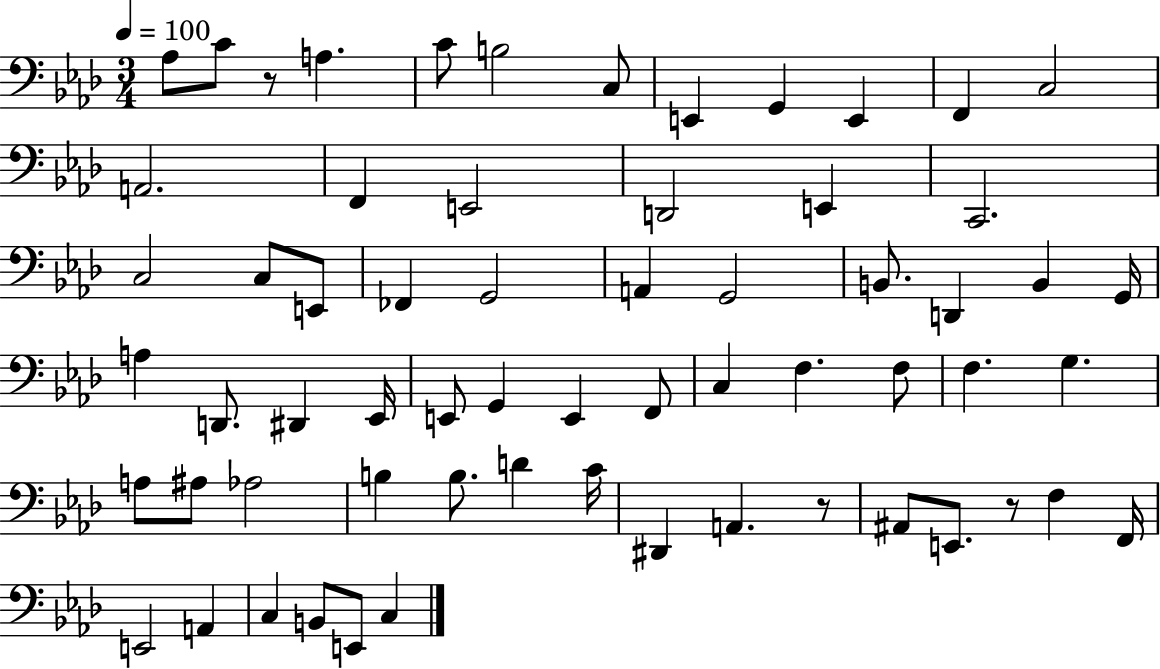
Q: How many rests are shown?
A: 3